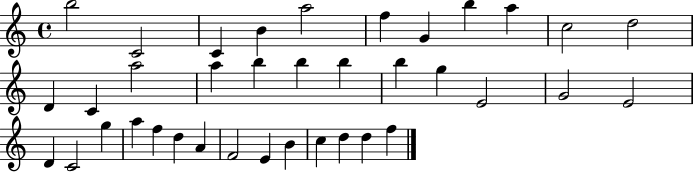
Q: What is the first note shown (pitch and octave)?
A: B5